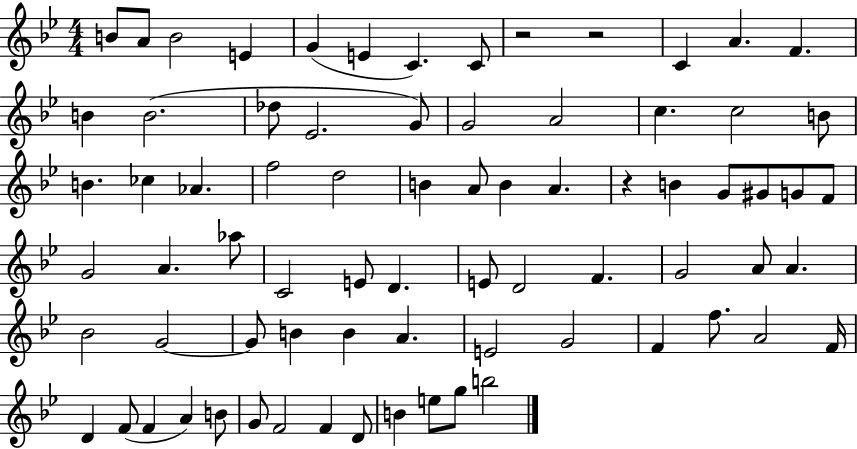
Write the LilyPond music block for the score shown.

{
  \clef treble
  \numericTimeSignature
  \time 4/4
  \key bes \major
  b'8 a'8 b'2 e'4 | g'4( e'4 c'4.) c'8 | r2 r2 | c'4 a'4. f'4. | \break b'4 b'2.( | des''8 ees'2. g'8) | g'2 a'2 | c''4. c''2 b'8 | \break b'4. ces''4 aes'4. | f''2 d''2 | b'4 a'8 b'4 a'4. | r4 b'4 g'8 gis'8 g'8 f'8 | \break g'2 a'4. aes''8 | c'2 e'8 d'4. | e'8 d'2 f'4. | g'2 a'8 a'4. | \break bes'2 g'2~ | g'8 b'4 b'4 a'4. | e'2 g'2 | f'4 f''8. a'2 f'16 | \break d'4 f'8( f'4 a'4) b'8 | g'8 f'2 f'4 d'8 | b'4 e''8 g''8 b''2 | \bar "|."
}